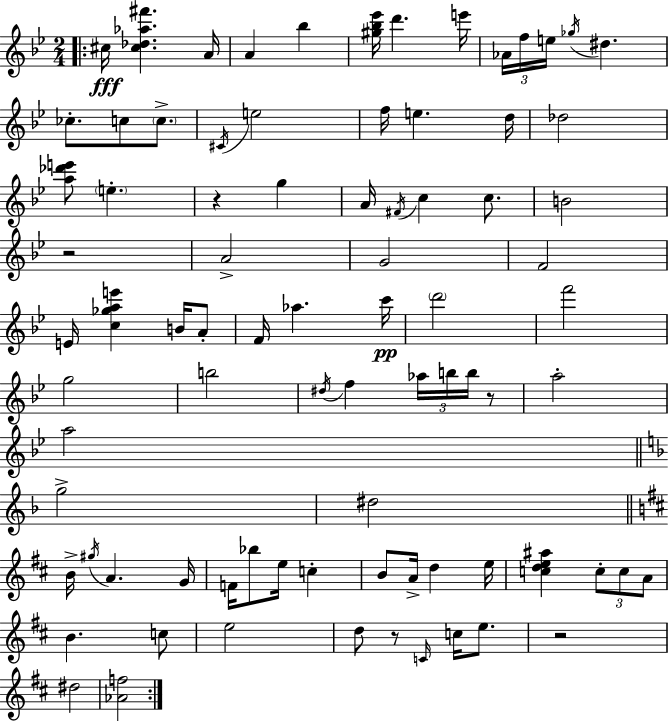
X:1
T:
M:2/4
L:1/8
K:Bb
|: !fff!^c/2 [^c_d_a^f']3 =A/2 | A2 b2 | [^gbe']/2 d'3 =e'/2 | (3_A/2 f/2 =e/2 {/_g/2} ^d3 |
._c3/2 =c !accent!=c3/2 | {/^C/2} =e4 | f/2 =e3 d/2 | _d4 |
[a_d'=e'] .=e3 | z2 g2 | A/2 {/^F/2} c2 c3/2 | =B4 |
z4 | !accent!A4 | G4 | F4 |
=E/2 [c_ga=e']2 =B/2 .A | F/2 _a3 !pp!c'/2 | d'4 | f'4 |
g4 | =b4 | {/^d/2} f2 (3_a/2 =b/2 =b/2 z | .a4 |
a4 ||
K:F
!accent!g4 | ^d4 ||
K:D
!accent!B/2 {/^g/2} A3 =G/2 | =F/2 _b e/2 .=c2 | B !accent!A/2 d2 e/2 | [=cde^a]2 (3.=c =c =A |
B3 =c | e4 | d z {=C/2} =c/2 e3/2 | z4 |
^d4 | [_A=f]4 :|